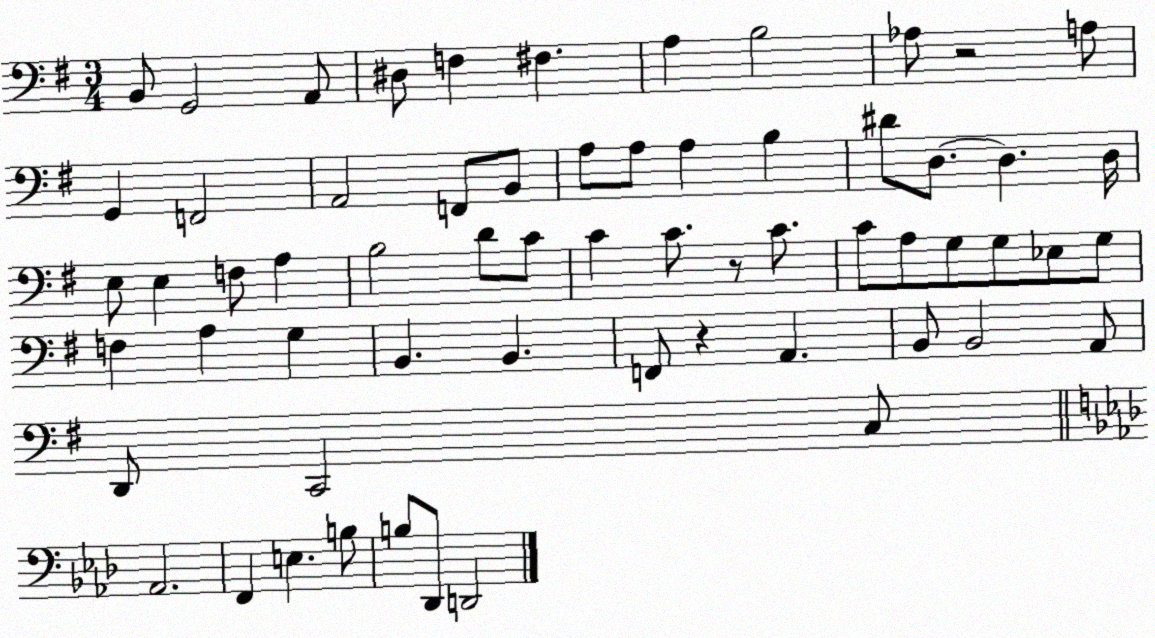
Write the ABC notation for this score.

X:1
T:
M:3/4
L:1/8
K:G clef=bass
B,, G,,4 A,, | ^D, =F,2 ^F,3 | A,2 B,4 | _A, z4 =A, |
G,,2 =F,,4 | A,,4 =F,, B,, | A, A, A,2 B,2 | ^D =D,3/2- =D,3 =D,/2 |
E, E,2 =F, A,2 | B,4 D C | C2 C3/2 z C3/2 | C A, G, G, _E, G, |
=F,2 A,2 G,2 | B,,3 B,,3 | =F,, z2 A,,3 | B,, B,,4 A,, |
D,, C,,4 C, ||
K:Ab clef=bass
A,,6 | F,,2 =E,3 =B, | =B, D,, =D,,4 |]